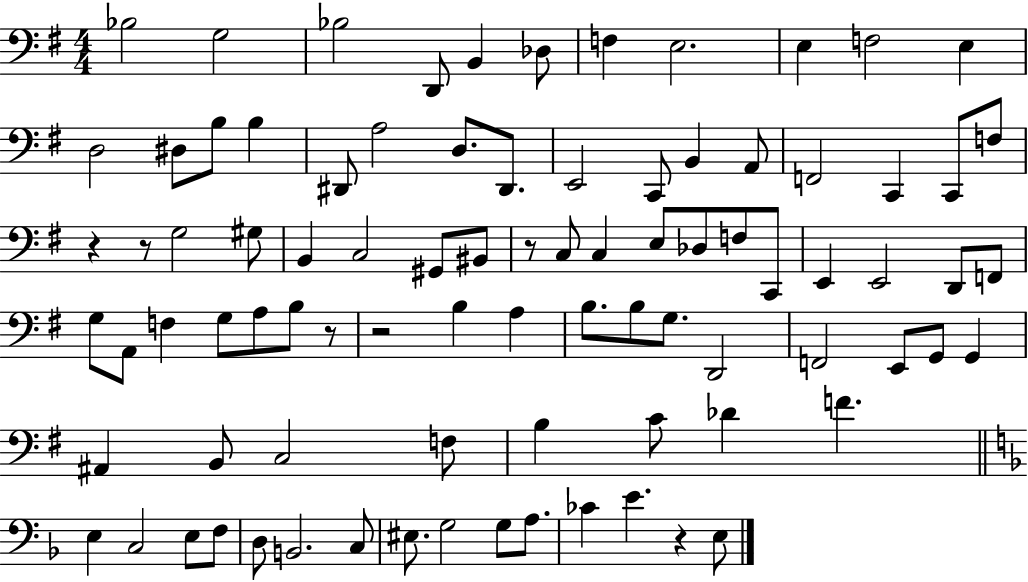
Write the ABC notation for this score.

X:1
T:
M:4/4
L:1/8
K:G clef=bass
_B,4 G,4 | _B,4 D,, =B,,2 _D, | =F,2 E,6 | E,2 =F,4 E,2 |
D,4 ^D, B, B,2 | ^D,, A,4 =D,3/2 ^D,,3/2 | E,,4 C,, B,,2 A,, | =F,,4 C,,2 C,, =F, |
z2 z G,4 ^G, | B,,2 C,4 ^G,, ^B,, | z C, C,2 E, _D, =F, C,, | E,,2 E,,4 D,, =F,, |
G, A,, =F,2 G, A, B, z | z4 B,2 A,2 | B,3/2 B, G,3/2 D,,4 | =F,,4 E,, G,, G,,2 |
^A,,2 B,, C,4 =F, | B,2 C _D2 =F3 ||
K:Dm clef=bass
E,2 C,4 E, F, | D, =B,,6 C, | ^E,3/2 G,4 G, A,3/2 | _C2 E3 z2 E, |]